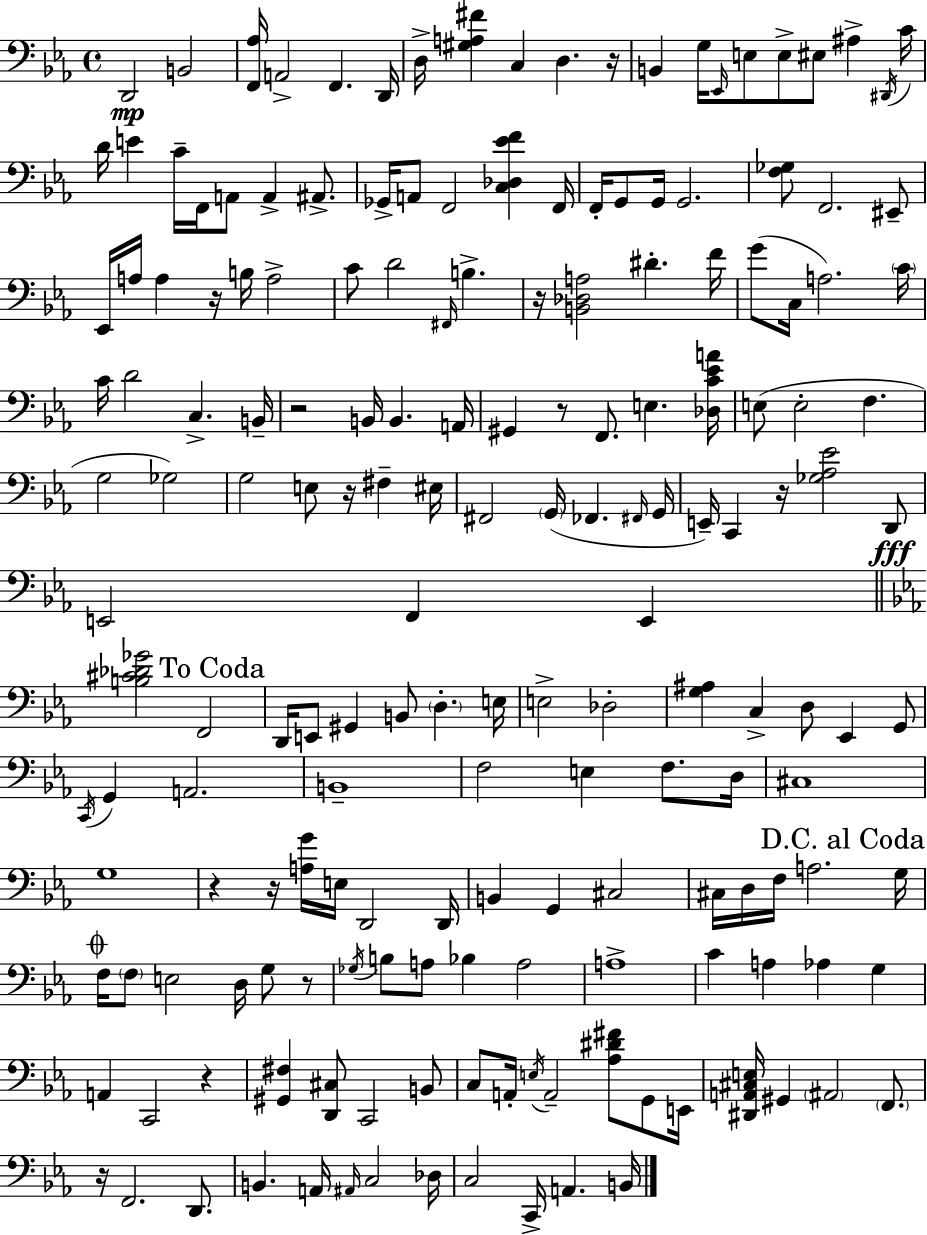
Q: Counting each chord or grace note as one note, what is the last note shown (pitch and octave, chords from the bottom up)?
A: B2